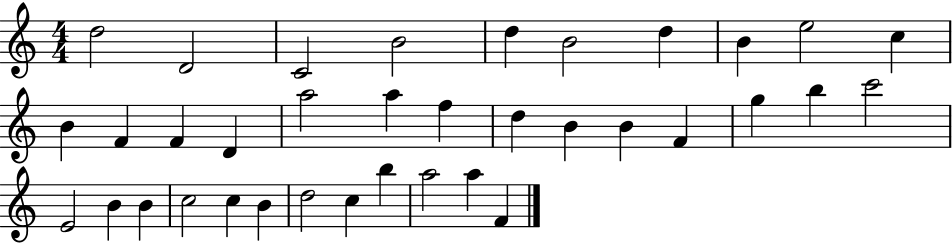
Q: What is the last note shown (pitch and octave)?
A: F4